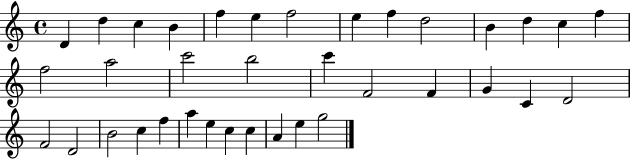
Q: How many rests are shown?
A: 0